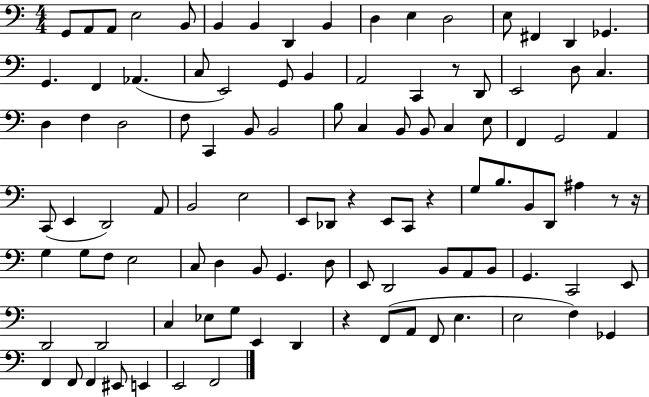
{
  \clef bass
  \numericTimeSignature
  \time 4/4
  \key c \major
  g,8 a,8 a,8 e2 b,8 | b,4 b,4 d,4 b,4 | d4 e4 d2 | e8 fis,4 d,4 ges,4. | \break g,4. f,4 aes,4.( | c8 e,2) g,8 b,4 | a,2 c,4 r8 d,8 | e,2 d8 c4. | \break d4 f4 d2 | f8 c,4 b,8 b,2 | b8 c4 b,8 b,8 c4 e8 | f,4 g,2 a,4 | \break c,8( e,4 d,2) a,8 | b,2 e2 | e,8 des,8 r4 e,8 c,8 r4 | g8 b8. b,8 d,8 ais4 r8 r16 | \break g4 g8 f8 e2 | c8 d4 b,8 g,4. d8 | e,8 d,2 b,8 a,8 b,8 | g,4. c,2 e,8 | \break d,2 d,2 | c4 ees8 g8 e,4 d,4 | r4 f,8( a,8 f,8 e4. | e2 f4) ges,4 | \break f,4 f,8 f,4 eis,8 e,4 | e,2 f,2 | \bar "|."
}